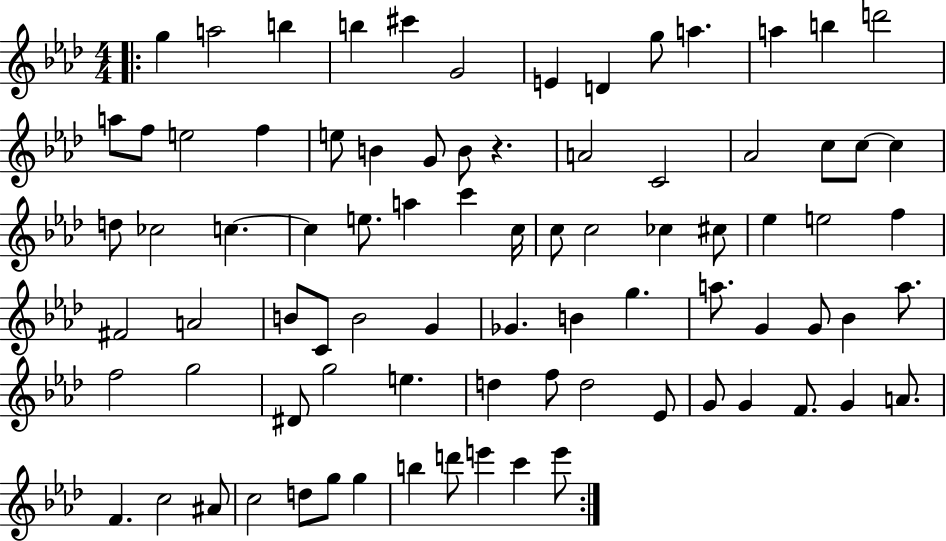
X:1
T:
M:4/4
L:1/8
K:Ab
|: g2 =a4 =b2 | =b2 ^c'2 G4 | =E2 =D2 g =a3 | =a2 =b2 =d'4 |
=a f =e4 f2 | =e =B2 G =B z3 | =A4 C4 | A4 c c- c2 |
=d _c4 =c3- | c2 =e3/2 =a2 c'2 c/2 | c c4 _c2 ^c | e2 =e4 f2 |
^F4 =A4 | =B C =B4 G2 | _G3 =B2 =g3 | =a3/2 G2 G B2 =a3/2 |
f4 g4 | ^D g4 =e3 | =d2 f =d4 E | G G2 F3/2 G2 =A3/2 |
F3 c4 ^A | c4 =d g g2 | =b2 =d' =e'2 c'2 =e' :|